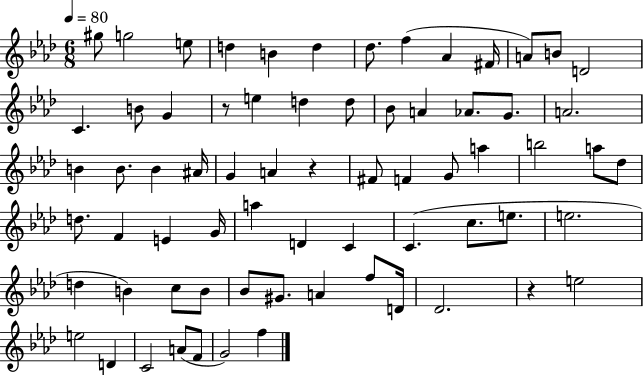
{
  \clef treble
  \numericTimeSignature
  \time 6/8
  \key aes \major
  \tempo 4 = 80
  gis''8 g''2 e''8 | d''4 b'4 d''4 | des''8. f''4( aes'4 fis'16 | a'8) b'8 d'2 | \break c'4. b'8 g'4 | r8 e''4 d''4 d''8 | bes'8 a'4 aes'8. g'8. | a'2. | \break b'4 b'8. b'4 ais'16 | g'4 a'4 r4 | fis'8 f'4 g'8 a''4 | b''2 a''8 des''8 | \break d''8. f'4 e'4 g'16 | a''4 d'4 c'4 | c'4.( c''8. e''8. | e''2. | \break d''4 b'4) c''8 b'8 | bes'8 gis'8. a'4 f''8 d'16 | des'2. | r4 e''2 | \break e''2 d'4 | c'2 a'8( f'8 | g'2) f''4 | \bar "|."
}